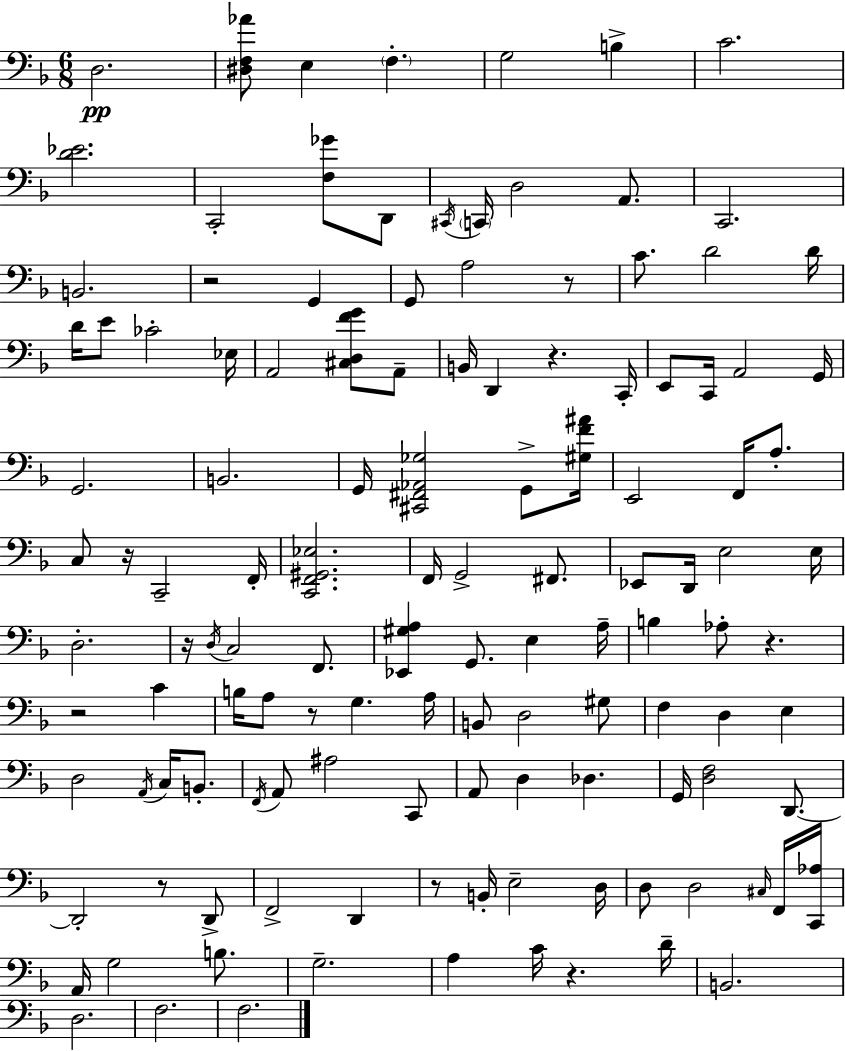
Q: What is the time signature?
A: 6/8